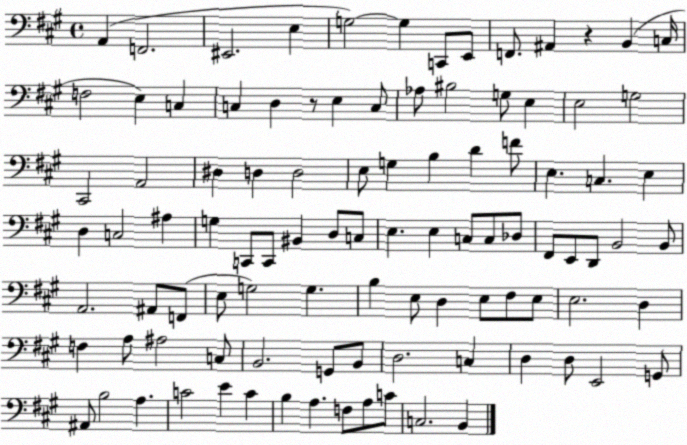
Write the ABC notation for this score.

X:1
T:
M:C
L:1/8
K:A clef=bass
(A,,2 =F,,6 | ^E,,6 =E,2 | =G,4-) =G,2 =C,, E,, | =F,,3/2 ^A,,2 z2 (B,,2 =C,/2 |
=F,4 E,2) =C,2 | =C,2 D,2 z E,2 =C, | _A, ^B,4 =G, E,2 | E,4 =G,4 |
C,,4 A,,4 | ^D,2 =D,2 =D,4 | E, =G,2 B,2 D2 =F | E,3 =C,3 E,2 |
D,2 =C,4 ^A,2 | =G,2 =C,, =C,, ^B,,2 D, =C, | E,3 E,2 =C, =C, _D, | F,, E,, D,, B,,4 B,, |
A,,6 ^A,, (=F,, | E, =G,4) =G,3 | B,2 E, D,2 E, F, E, | E,6 D,2 |
=F,2 A, ^A,4 =C, | B,,6 =G,, B,, | D,6 =C,2 | D,2 D, E,,4 =G,, |
^A,, B,4 =A,3 | =C4 E2 =C2 | B,2 A,3 =F, A, =C | =C,6 B,,2 |]